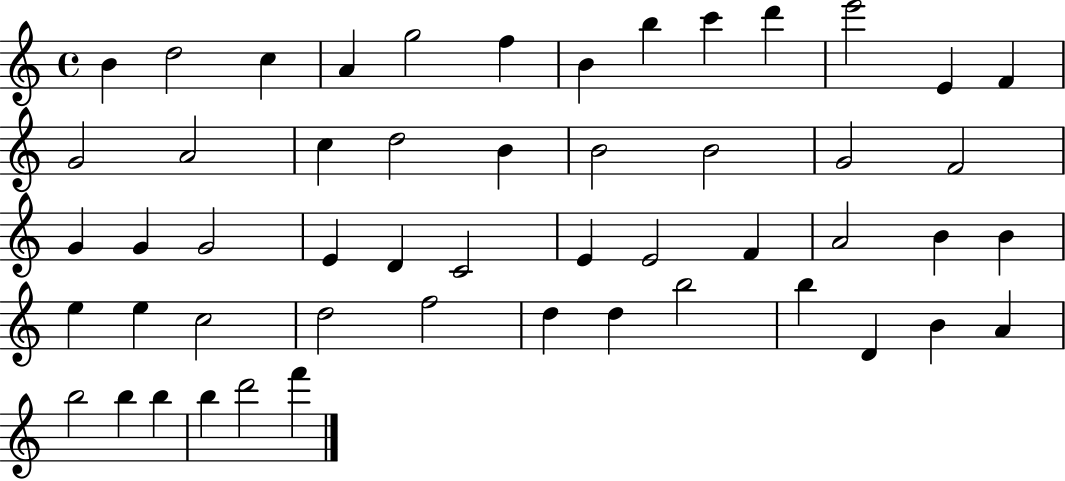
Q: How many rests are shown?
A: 0